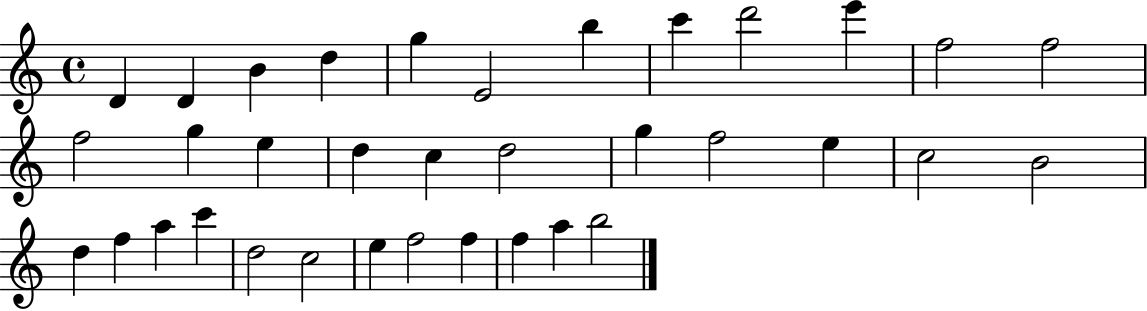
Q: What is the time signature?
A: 4/4